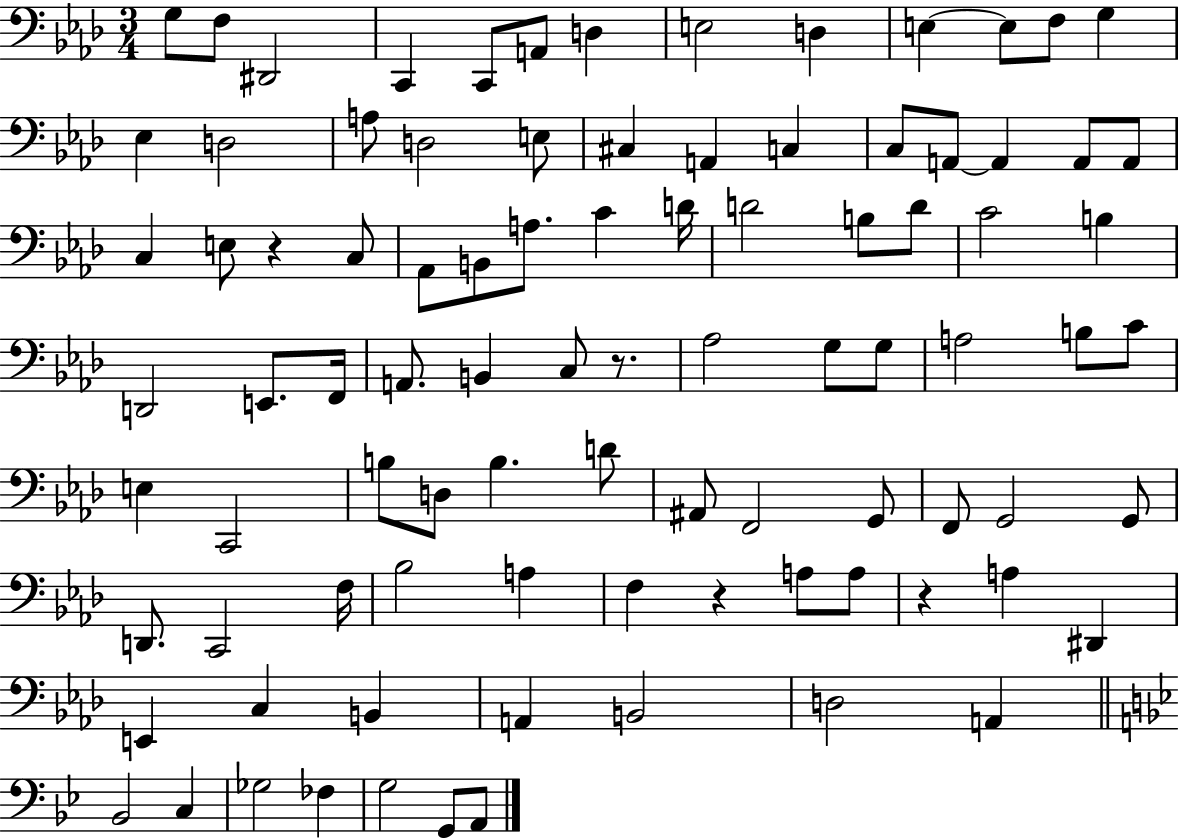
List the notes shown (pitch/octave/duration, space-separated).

G3/e F3/e D#2/h C2/q C2/e A2/e D3/q E3/h D3/q E3/q E3/e F3/e G3/q Eb3/q D3/h A3/e D3/h E3/e C#3/q A2/q C3/q C3/e A2/e A2/q A2/e A2/e C3/q E3/e R/q C3/e Ab2/e B2/e A3/e. C4/q D4/s D4/h B3/e D4/e C4/h B3/q D2/h E2/e. F2/s A2/e. B2/q C3/e R/e. Ab3/h G3/e G3/e A3/h B3/e C4/e E3/q C2/h B3/e D3/e B3/q. D4/e A#2/e F2/h G2/e F2/e G2/h G2/e D2/e. C2/h F3/s Bb3/h A3/q F3/q R/q A3/e A3/e R/q A3/q D#2/q E2/q C3/q B2/q A2/q B2/h D3/h A2/q Bb2/h C3/q Gb3/h Fb3/q G3/h G2/e A2/e